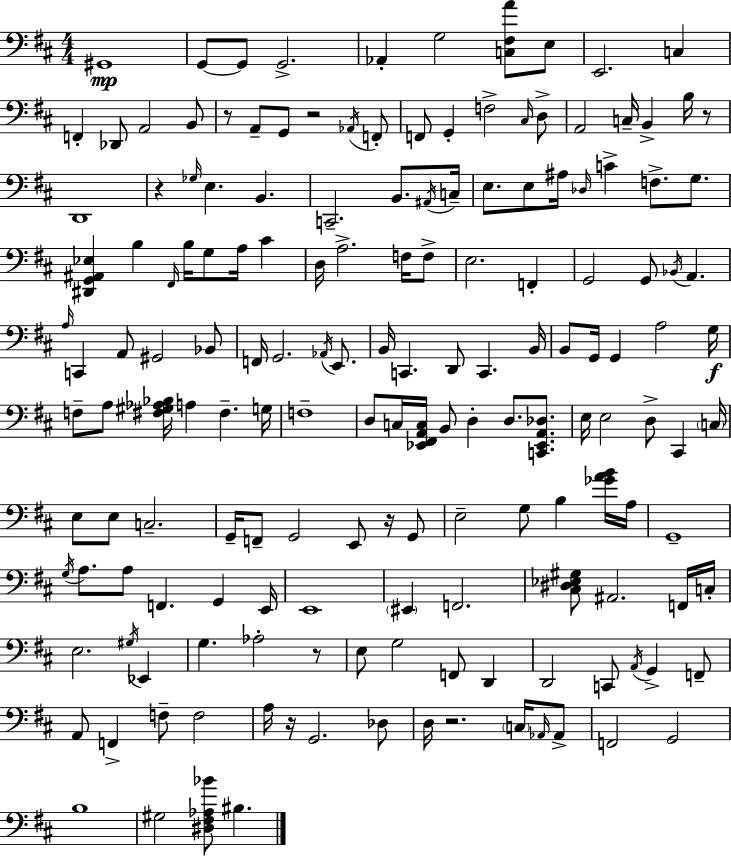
G#2/w G2/e G2/e G2/h. Ab2/q G3/h [C3,F#3,A4]/e E3/e E2/h. C3/q F2/q Db2/e A2/h B2/e R/e A2/e G2/e R/h {Ab2/s} F2/e F2/e G2/q F3/h {C#3/s} D3/e A2/h C3/s B2/q B3/s R/e D2/w R/q {Gb3/s} E3/q. B2/q. C2/h. B2/e. {A#2/s} C3/s E3/e. E3/e A#3/s {Db3/s} C4/q F3/e. G3/e. [D#2,G2,A#2,Eb3]/q B3/q {F#2/s} B3/s G3/e A3/s C#4/q D3/s A3/h. F3/s F3/e E3/h. F2/q G2/h G2/e {Bb2/s} A2/q. {A3/s} C2/q A2/e G#2/h Bb2/e F2/s G2/h. {Ab2/s} E2/e. B2/s C2/q. D2/e C2/q. B2/s B2/e G2/s G2/q A3/h G3/s F3/e A3/e [F#3,G#3,Ab3,Bb3]/s A3/q F#3/q. G3/s F3/w D3/e C3/s [Eb2,F#2,A2,C3]/s B2/e D3/q D3/e. [C2,Eb2,A2,Db3]/e. E3/s E3/h D3/e C#2/q C3/s E3/e E3/e C3/h. G2/s F2/e G2/h E2/e R/s G2/e E3/h G3/e B3/q [Gb4,A4,B4]/s A3/s G2/w {G3/s} A3/e. A3/e F2/q. G2/q E2/s E2/w E#2/q F2/h. [C#3,D#3,Eb3,G#3]/e A#2/h. F2/s C3/s E3/h. {G#3/s} Eb2/q G3/q. Ab3/h R/e E3/e G3/h F2/e D2/q D2/h C2/e {A2/s} G2/q F2/e A2/e F2/q F3/e F3/h A3/s R/s G2/h. Db3/e D3/s R/h. C3/s {Ab2/s} Ab2/e F2/h G2/h B3/w G#3/h [D#3,F#3,Ab3,Bb4]/e B#3/q.